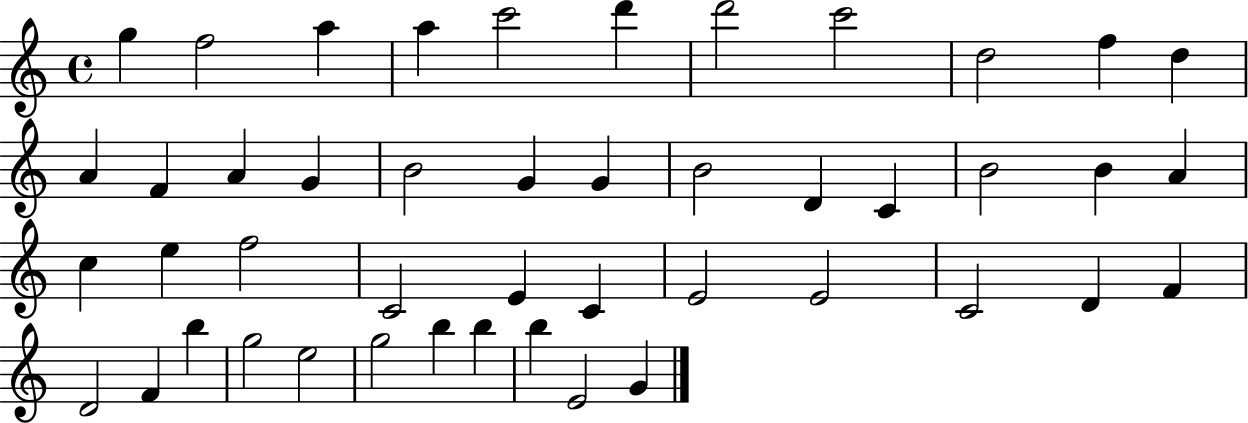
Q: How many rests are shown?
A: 0